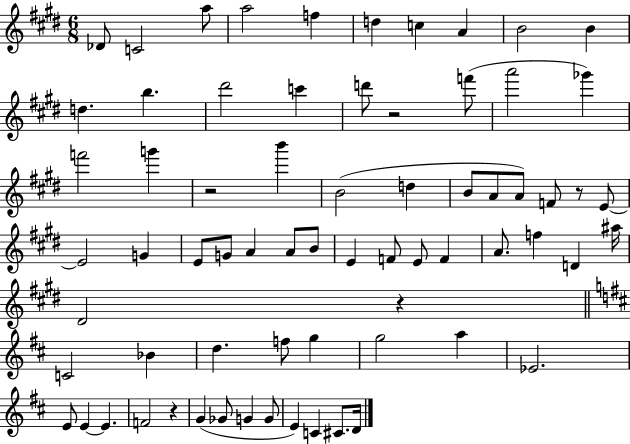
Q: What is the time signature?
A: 6/8